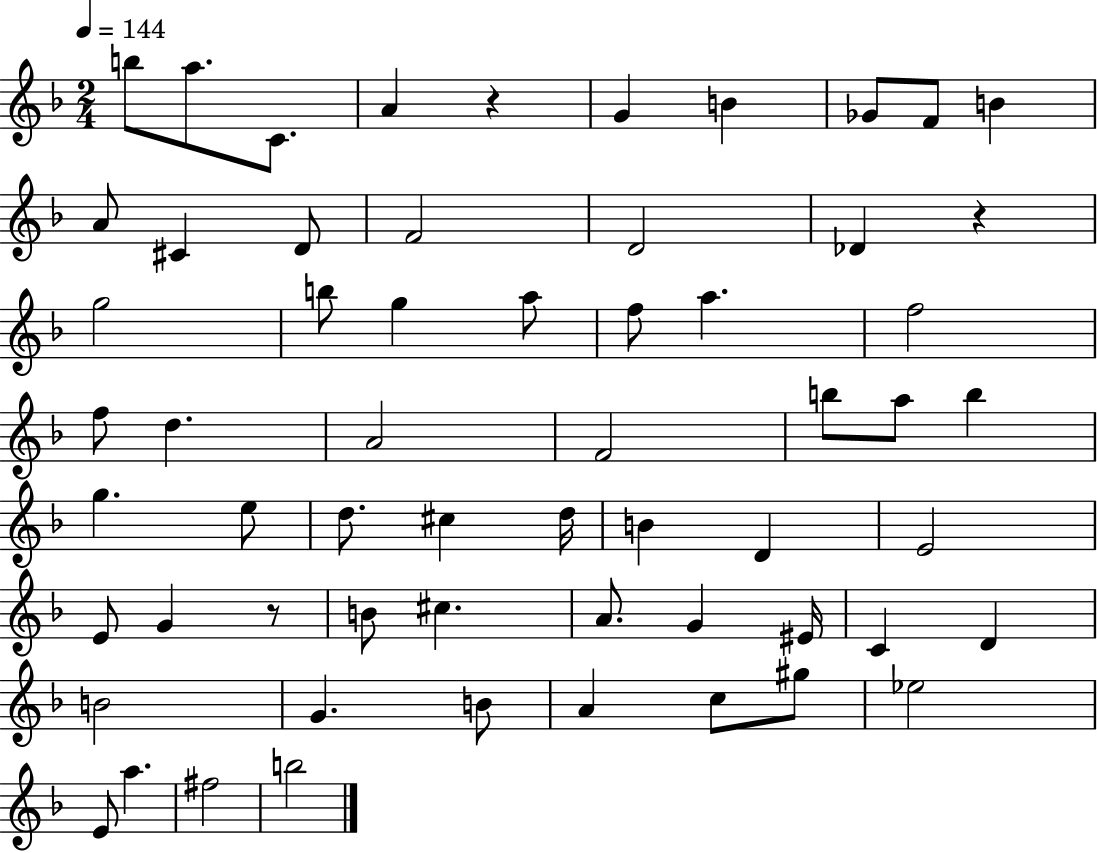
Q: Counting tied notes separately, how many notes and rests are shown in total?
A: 60